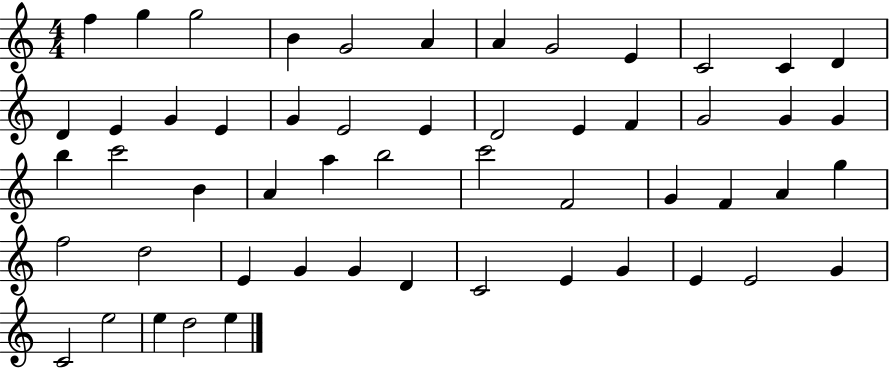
{
  \clef treble
  \numericTimeSignature
  \time 4/4
  \key c \major
  f''4 g''4 g''2 | b'4 g'2 a'4 | a'4 g'2 e'4 | c'2 c'4 d'4 | \break d'4 e'4 g'4 e'4 | g'4 e'2 e'4 | d'2 e'4 f'4 | g'2 g'4 g'4 | \break b''4 c'''2 b'4 | a'4 a''4 b''2 | c'''2 f'2 | g'4 f'4 a'4 g''4 | \break f''2 d''2 | e'4 g'4 g'4 d'4 | c'2 e'4 g'4 | e'4 e'2 g'4 | \break c'2 e''2 | e''4 d''2 e''4 | \bar "|."
}